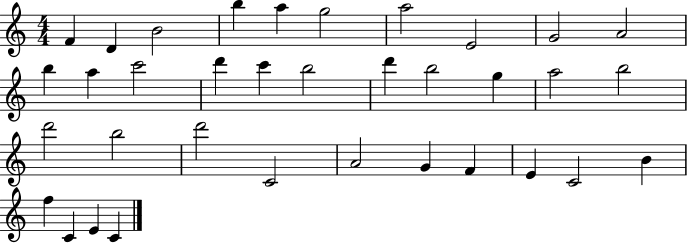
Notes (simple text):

F4/q D4/q B4/h B5/q A5/q G5/h A5/h E4/h G4/h A4/h B5/q A5/q C6/h D6/q C6/q B5/h D6/q B5/h G5/q A5/h B5/h D6/h B5/h D6/h C4/h A4/h G4/q F4/q E4/q C4/h B4/q F5/q C4/q E4/q C4/q